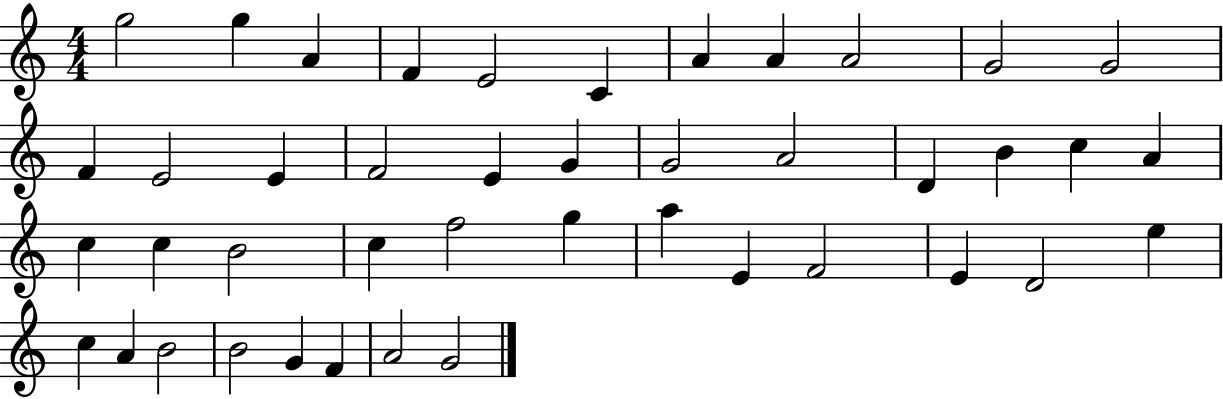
X:1
T:
M:4/4
L:1/8
K:C
g4 g2 A2 | F2 E4 C2 | A2 A2 A4 | G4 G4 |
F2 E4 E2 | F4 E2 G2 | G4 A4 | D2 B2 c2 A2 |
c2 c2 B4 | c2 f4 g2 | a2 E2 F4 | E2 D4 e2 |
c2 A2 B4 | B4 G2 F2 | A4 G4 |]